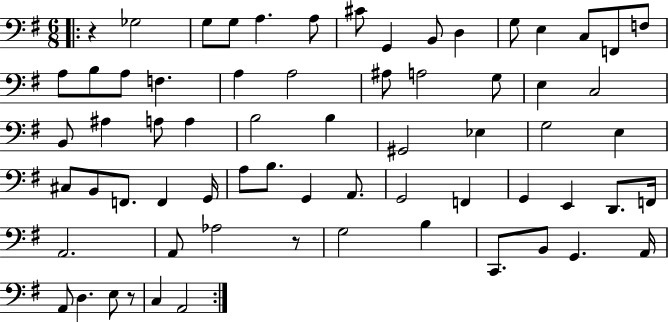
R/q Gb3/h G3/e G3/e A3/q. A3/e C#4/e G2/q B2/e D3/q G3/e E3/q C3/e F2/e F3/e A3/e B3/e A3/e F3/q. A3/q A3/h A#3/e A3/h G3/e E3/q C3/h B2/e A#3/q A3/e A3/q B3/h B3/q G#2/h Eb3/q G3/h E3/q C#3/e B2/e F2/e. F2/q G2/s A3/e B3/e. G2/q A2/e. G2/h F2/q G2/q E2/q D2/e. F2/s A2/h. A2/e Ab3/h R/e G3/h B3/q C2/e. B2/e G2/q. A2/s A2/e D3/q. E3/e R/e C3/q A2/h